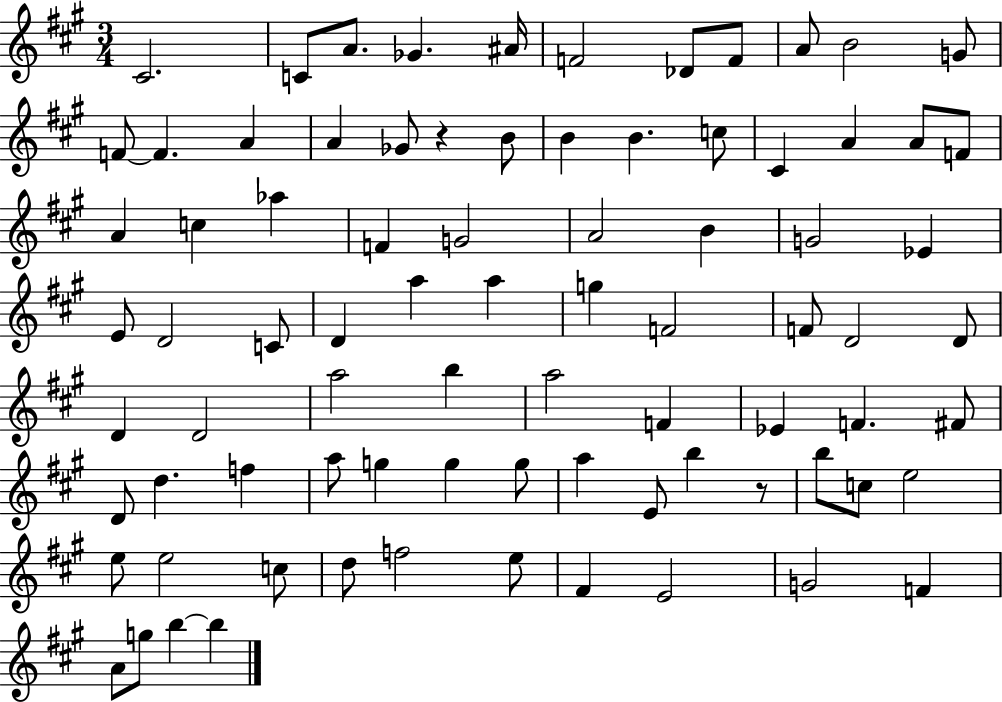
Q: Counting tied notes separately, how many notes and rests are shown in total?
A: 82